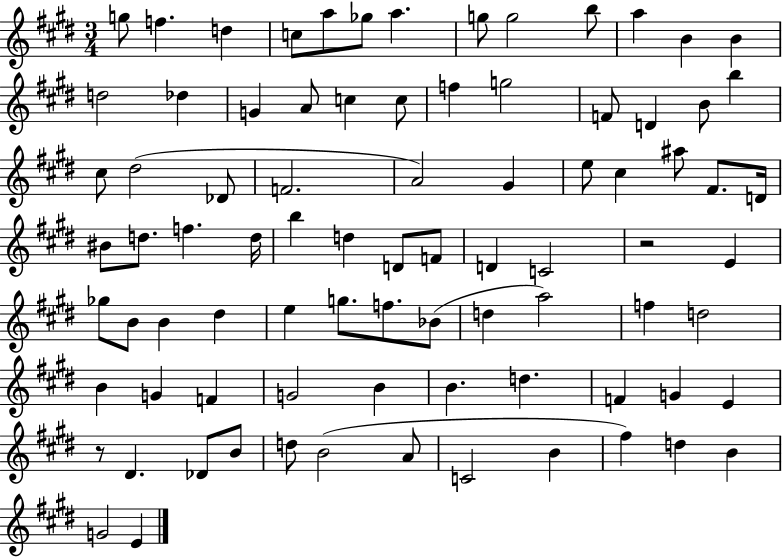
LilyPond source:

{
  \clef treble
  \numericTimeSignature
  \time 3/4
  \key e \major
  g''8 f''4. d''4 | c''8 a''8 ges''8 a''4. | g''8 g''2 b''8 | a''4 b'4 b'4 | \break d''2 des''4 | g'4 a'8 c''4 c''8 | f''4 g''2 | f'8 d'4 b'8 b''4 | \break cis''8 dis''2( des'8 | f'2. | a'2) gis'4 | e''8 cis''4 ais''8 fis'8. d'16 | \break bis'8 d''8. f''4. d''16 | b''4 d''4 d'8 f'8 | d'4 c'2 | r2 e'4 | \break ges''8 b'8 b'4 dis''4 | e''4 g''8. f''8. bes'8( | d''4 a''2) | f''4 d''2 | \break b'4 g'4 f'4 | g'2 b'4 | b'4. d''4. | f'4 g'4 e'4 | \break r8 dis'4. des'8 b'8 | d''8 b'2( a'8 | c'2 b'4 | fis''4) d''4 b'4 | \break g'2 e'4 | \bar "|."
}